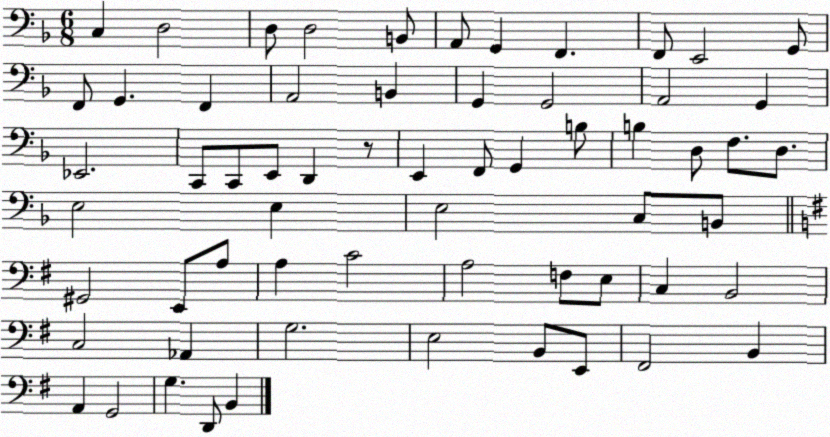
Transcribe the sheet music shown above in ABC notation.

X:1
T:
M:6/8
L:1/8
K:F clef=bass
C,2 D,4 | D, D,4 =B,, | A,, G,,2 F,,3 | F,, E,,4 G,, |
F,, G,,3 F,,2 | A,,4 =B,,2 | G,,2 G,,4 | A,,4 G,,2 |
_E,,6 | C,, C,, E,, D,,2 z | E,,2 F,, G,,2 =B, | =B,2 D, F,3/2 D,3/2 |
E,4 E,2 | E,4 C, =B,, ||
K:G clef=bass
^G,,4 E,, A, | A,2 C4 | A,4 =F, E, | C,2 B,,4 |
C,4 _A,,2 | G,6 | E,4 B,, E,, | F,,4 B,,2 |
A,,2 G,,4 | G,3 D,, B,,2 |]